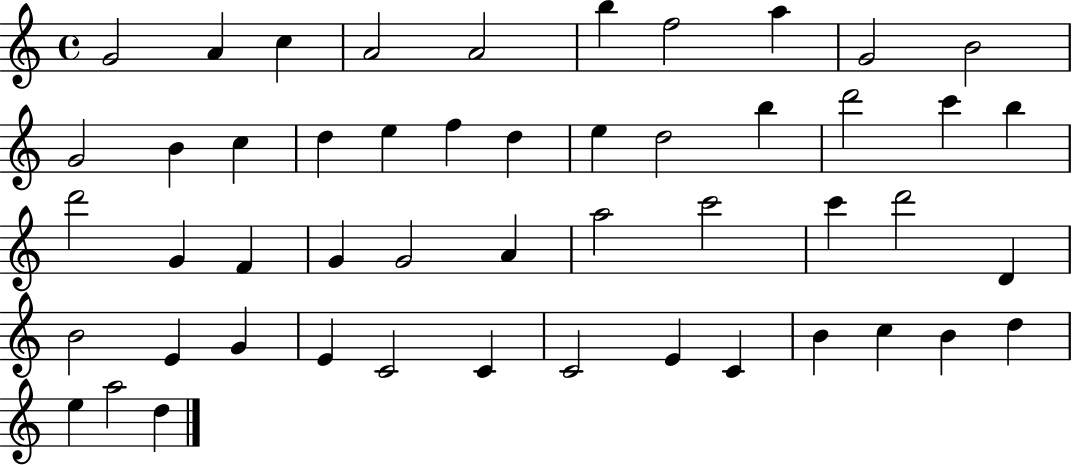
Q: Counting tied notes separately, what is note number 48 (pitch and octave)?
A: E5